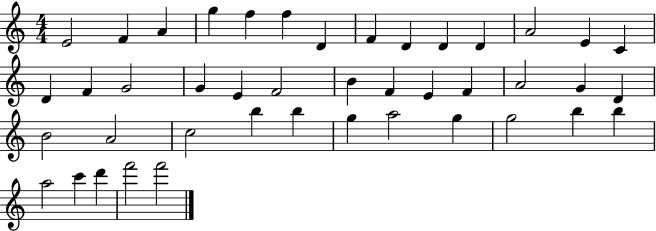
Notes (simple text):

E4/h F4/q A4/q G5/q F5/q F5/q D4/q F4/q D4/q D4/q D4/q A4/h E4/q C4/q D4/q F4/q G4/h G4/q E4/q F4/h B4/q F4/q E4/q F4/q A4/h G4/q D4/q B4/h A4/h C5/h B5/q B5/q G5/q A5/h G5/q G5/h B5/q B5/q A5/h C6/q D6/q F6/h F6/h